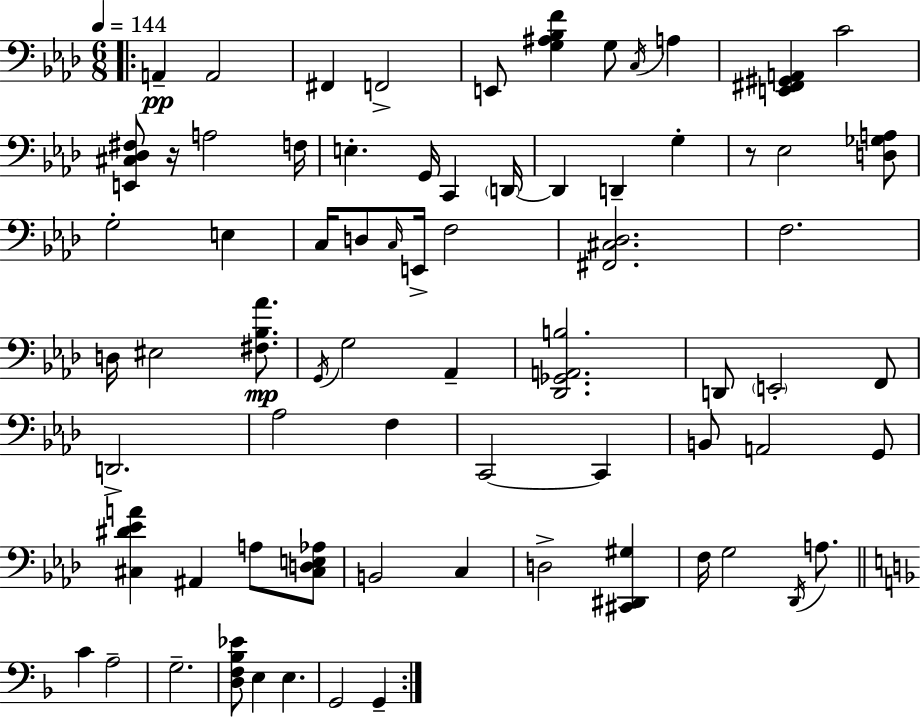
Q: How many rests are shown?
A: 2